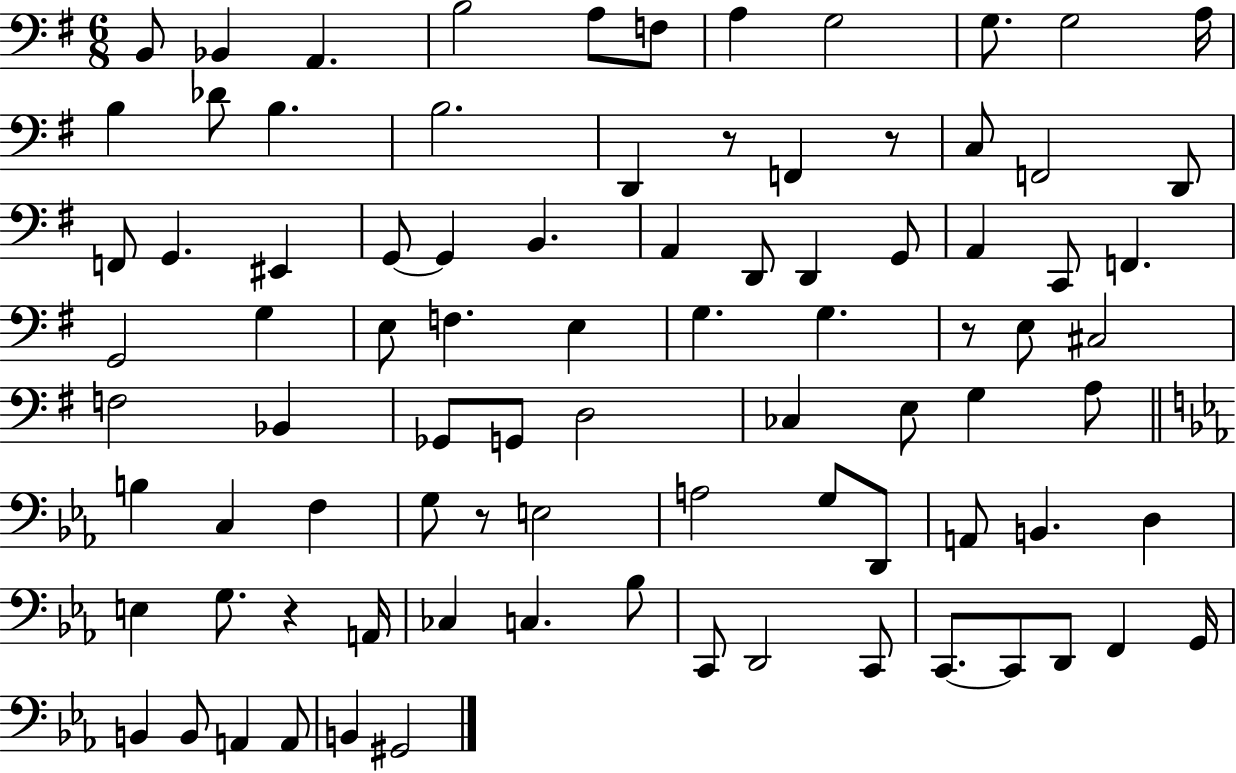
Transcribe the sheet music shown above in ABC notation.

X:1
T:
M:6/8
L:1/8
K:G clef=bass
B,, _B,,2 A,,3 | B,4 A, =F, | A,2 G,4 | G,3/2 G,4 A,/2 |
B,2 _D B,3 | B,6 | D,,2 z =F,,2 z | C, =F,,4 D,, |
=F,, G,,3 ^E,,2 | G,,- G,,2 B,,3 | A,,2 D,, D,,2 G,, | A,,2 C,, =F,,3 |
G,,4 G,2 | E, =F,3 E,2 | G,3 G,3 | z E, ^C,4 |
=F,4 _B,,2 | _G,, =G,, D,4 | _C,2 E, G,2 A, ||
K:Eb clef=bass
=B,2 C,2 F,2 | G, z =E,4 | =A,4 G, D,, | =A,, =B,,3 D,2 |
=E,2 G,3/2 z2 =A,,/2 | _C,2 =C,3 B, | C,, D,,4 C,, | C,,3/2- C,, D,, F,,2 G,,/2 |
=B,,2 =B,, =A,,2 =A,, | =B,,2 ^G,,4 |]